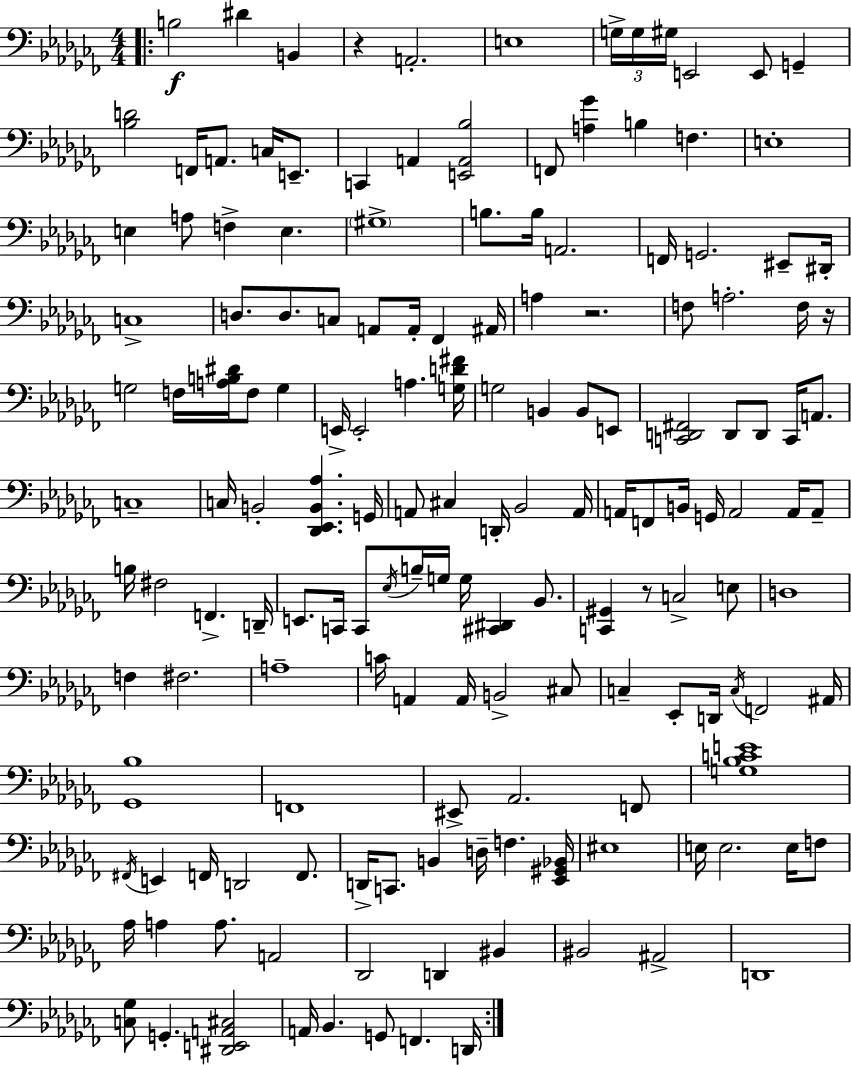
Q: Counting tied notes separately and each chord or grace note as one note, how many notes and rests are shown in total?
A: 158